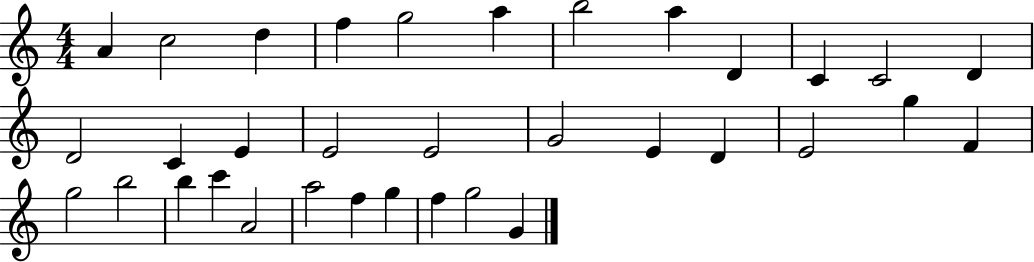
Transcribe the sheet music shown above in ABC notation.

X:1
T:
M:4/4
L:1/8
K:C
A2 c4 d2 | f2 g4 a2 | b4 a2 D2 | C2 C4 D2 |
D4 C2 E2 | E4 E4 | G4 E2 D2 | E4 g2 F2 |
g4 b4 | b2 c'2 A4 | a4 f2 g2 | f2 g4 G2 |]